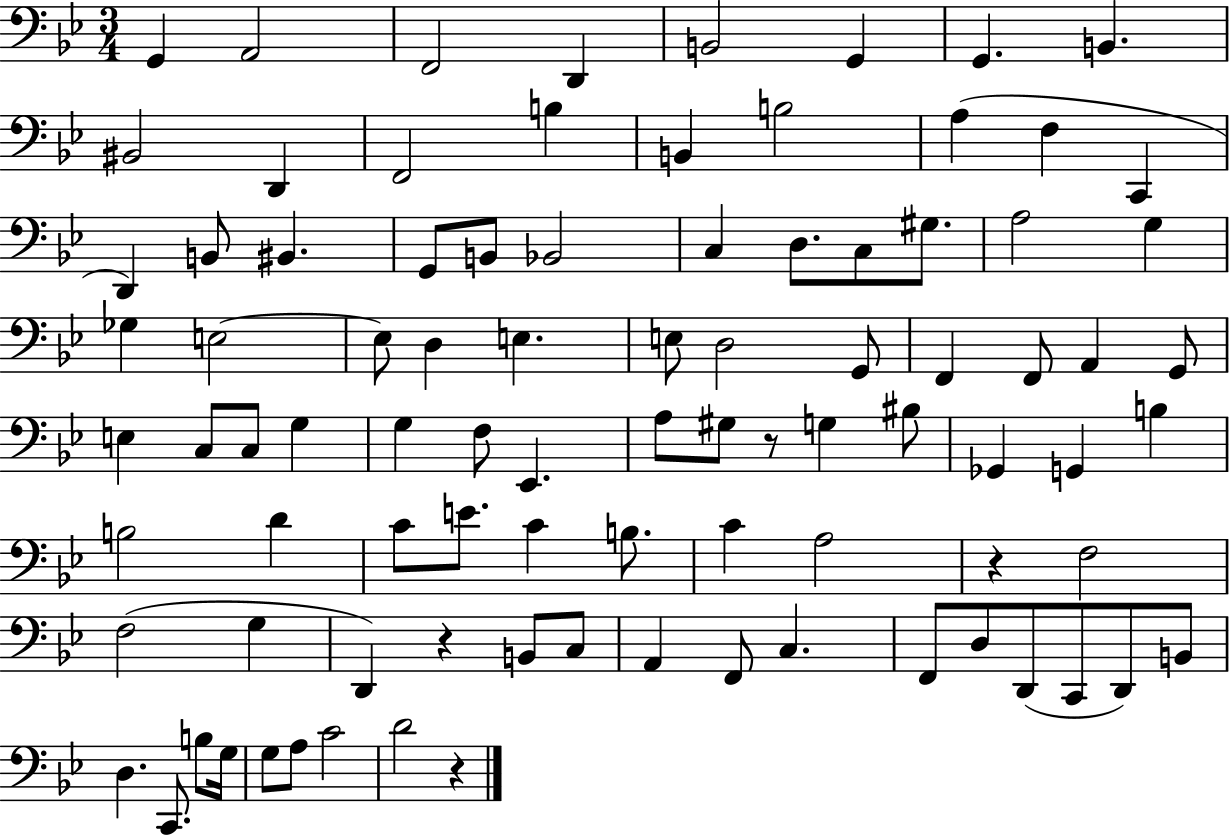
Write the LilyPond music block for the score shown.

{
  \clef bass
  \numericTimeSignature
  \time 3/4
  \key bes \major
  g,4 a,2 | f,2 d,4 | b,2 g,4 | g,4. b,4. | \break bis,2 d,4 | f,2 b4 | b,4 b2 | a4( f4 c,4 | \break d,4) b,8 bis,4. | g,8 b,8 bes,2 | c4 d8. c8 gis8. | a2 g4 | \break ges4 e2~ | e8 d4 e4. | e8 d2 g,8 | f,4 f,8 a,4 g,8 | \break e4 c8 c8 g4 | g4 f8 ees,4. | a8 gis8 r8 g4 bis8 | ges,4 g,4 b4 | \break b2 d'4 | c'8 e'8. c'4 b8. | c'4 a2 | r4 f2 | \break f2( g4 | d,4) r4 b,8 c8 | a,4 f,8 c4. | f,8 d8 d,8( c,8 d,8) b,8 | \break d4. c,8. b8 g16 | g8 a8 c'2 | d'2 r4 | \bar "|."
}